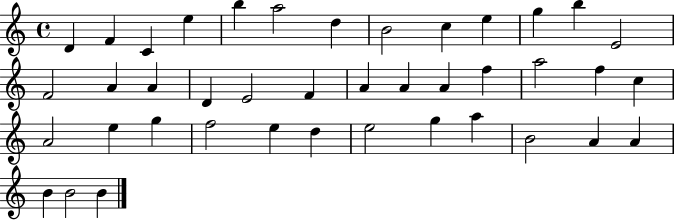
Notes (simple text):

D4/q F4/q C4/q E5/q B5/q A5/h D5/q B4/h C5/q E5/q G5/q B5/q E4/h F4/h A4/q A4/q D4/q E4/h F4/q A4/q A4/q A4/q F5/q A5/h F5/q C5/q A4/h E5/q G5/q F5/h E5/q D5/q E5/h G5/q A5/q B4/h A4/q A4/q B4/q B4/h B4/q